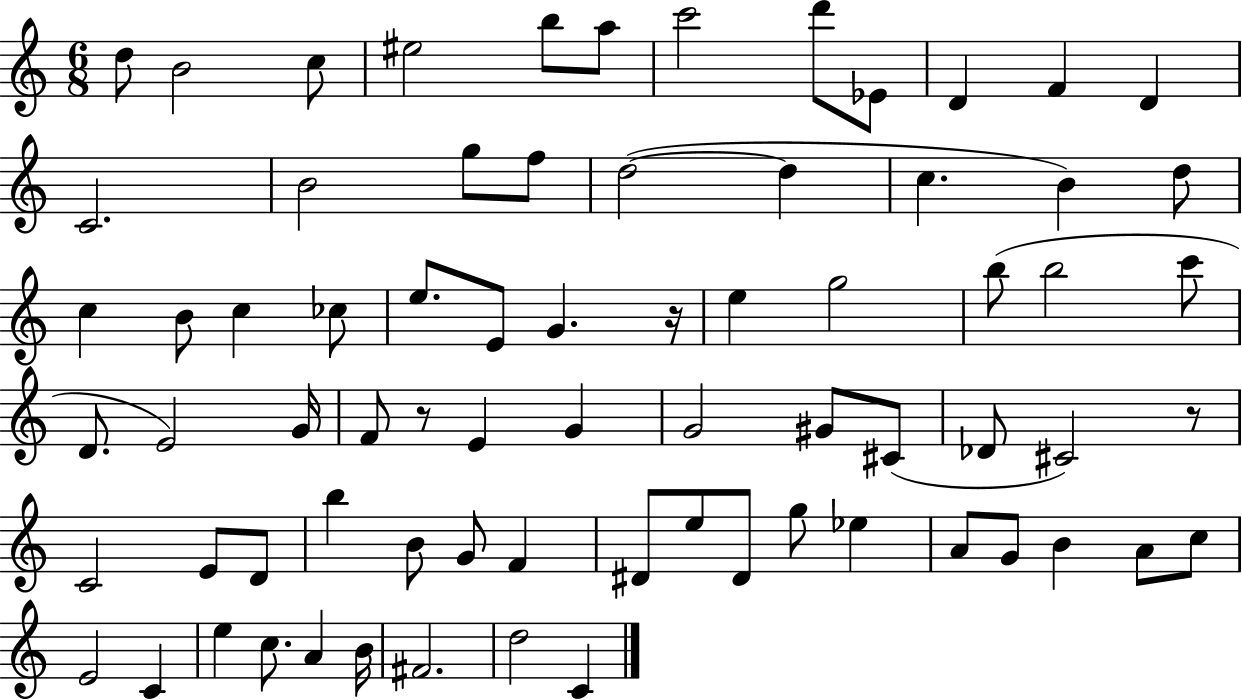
X:1
T:
M:6/8
L:1/8
K:C
d B4 c | ^e4 b a | c'4 d' _E | D2 F2 D2 |
C6 | B4 g f | (d4- d2 | c3 B2) d |
c2 B c2 _c | e3/2 E G3 z/2 | e2 g4 | (b b4 c' |
D3/2 E4) G/2 | F z E2 G2 | G4 ^G (^C | _D ^C4) z |
C4 E D | b2 B G F2 | ^D e ^D g _e2 | A G B2 A c |
E4 C2 | e2 c3/2 A2 B/2 | ^F6 | d4 C2 |]